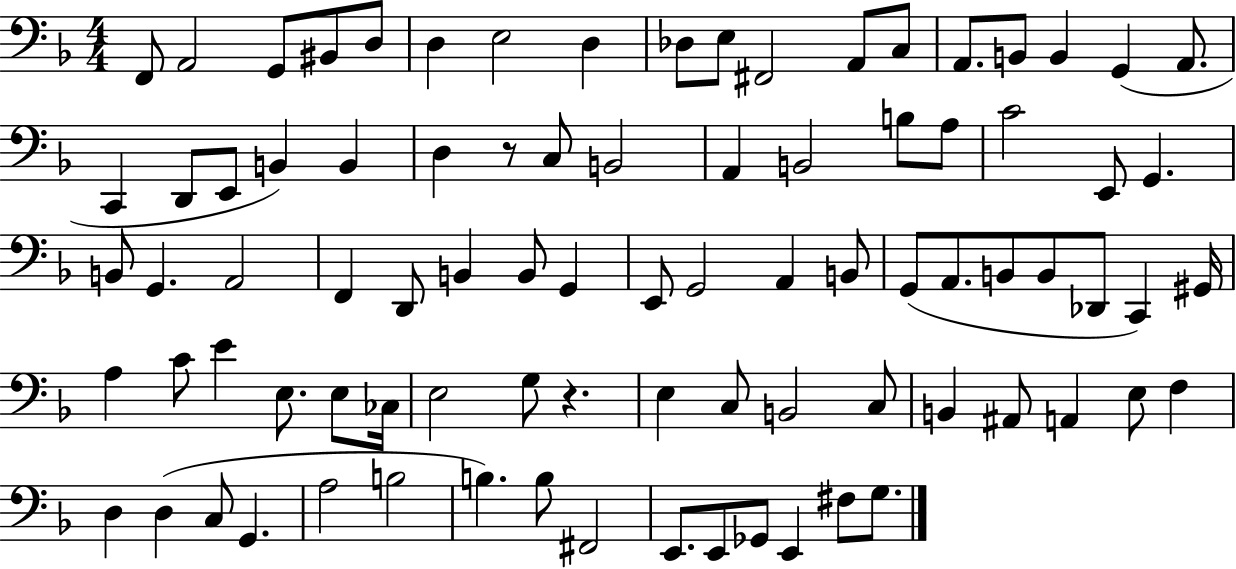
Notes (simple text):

F2/e A2/h G2/e B#2/e D3/e D3/q E3/h D3/q Db3/e E3/e F#2/h A2/e C3/e A2/e. B2/e B2/q G2/q A2/e. C2/q D2/e E2/e B2/q B2/q D3/q R/e C3/e B2/h A2/q B2/h B3/e A3/e C4/h E2/e G2/q. B2/e G2/q. A2/h F2/q D2/e B2/q B2/e G2/q E2/e G2/h A2/q B2/e G2/e A2/e. B2/e B2/e Db2/e C2/q G#2/s A3/q C4/e E4/q E3/e. E3/e Cb3/s E3/h G3/e R/q. E3/q C3/e B2/h C3/e B2/q A#2/e A2/q E3/e F3/q D3/q D3/q C3/e G2/q. A3/h B3/h B3/q. B3/e F#2/h E2/e. E2/e Gb2/e E2/q F#3/e G3/e.